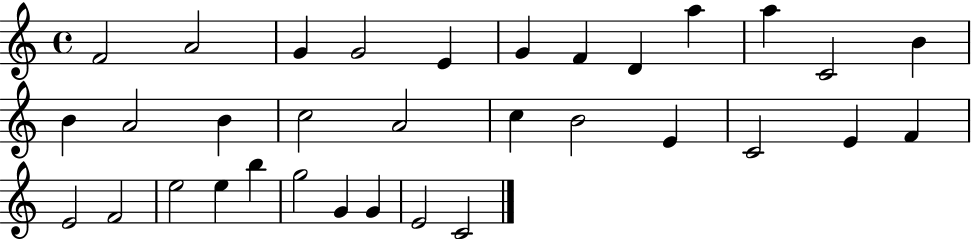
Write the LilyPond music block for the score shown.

{
  \clef treble
  \time 4/4
  \defaultTimeSignature
  \key c \major
  f'2 a'2 | g'4 g'2 e'4 | g'4 f'4 d'4 a''4 | a''4 c'2 b'4 | \break b'4 a'2 b'4 | c''2 a'2 | c''4 b'2 e'4 | c'2 e'4 f'4 | \break e'2 f'2 | e''2 e''4 b''4 | g''2 g'4 g'4 | e'2 c'2 | \break \bar "|."
}